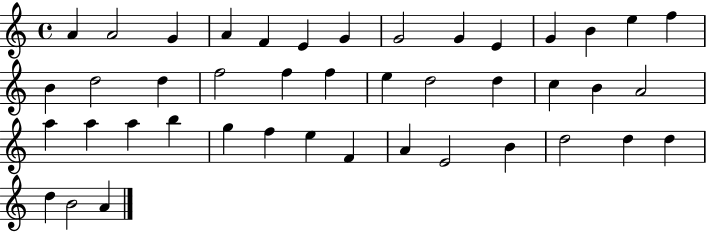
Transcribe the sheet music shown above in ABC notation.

X:1
T:
M:C
L:1/8
K:C
A2 A4 G2 | A2 F2 E2 G2 | G4 G2 E2 | G2 B2 e2 f2 |
B2 d4 d2 | f4 f2 f2 | e2 d4 d2 | c2 B2 A4 |
a2 a2 a2 b2 | g2 f2 e2 F2 | A2 E4 B2 | d4 d2 d2 |
d2 B4 A2 |]